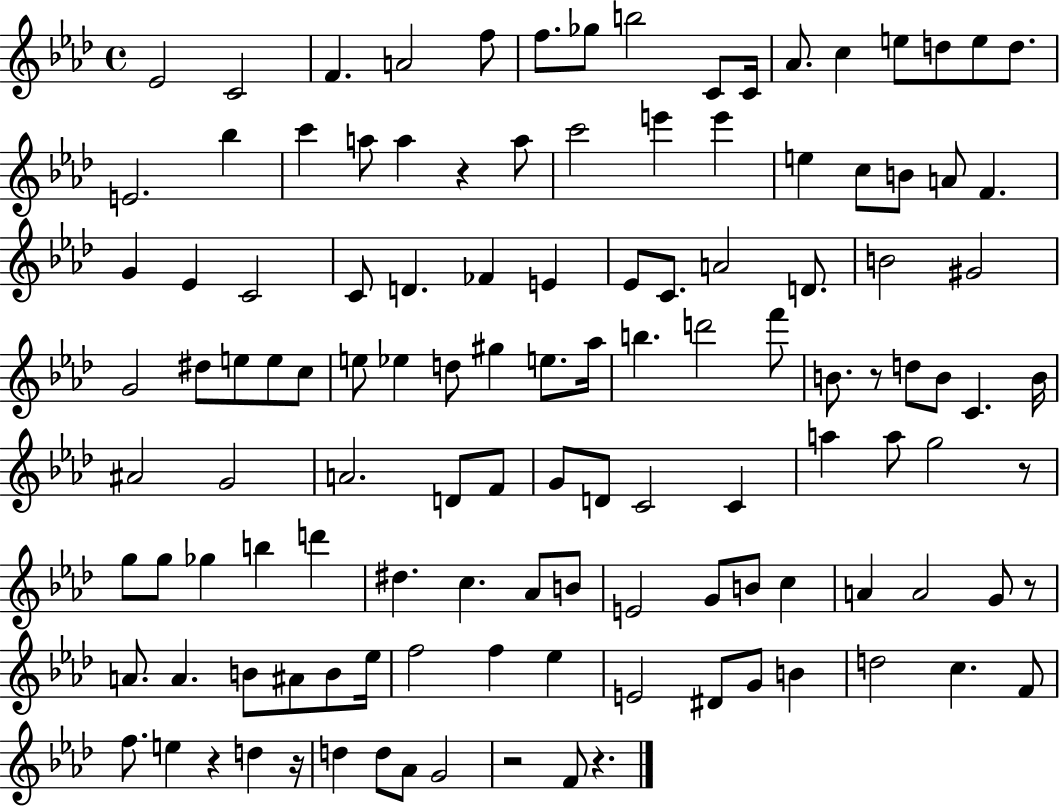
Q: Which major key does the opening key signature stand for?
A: Ab major